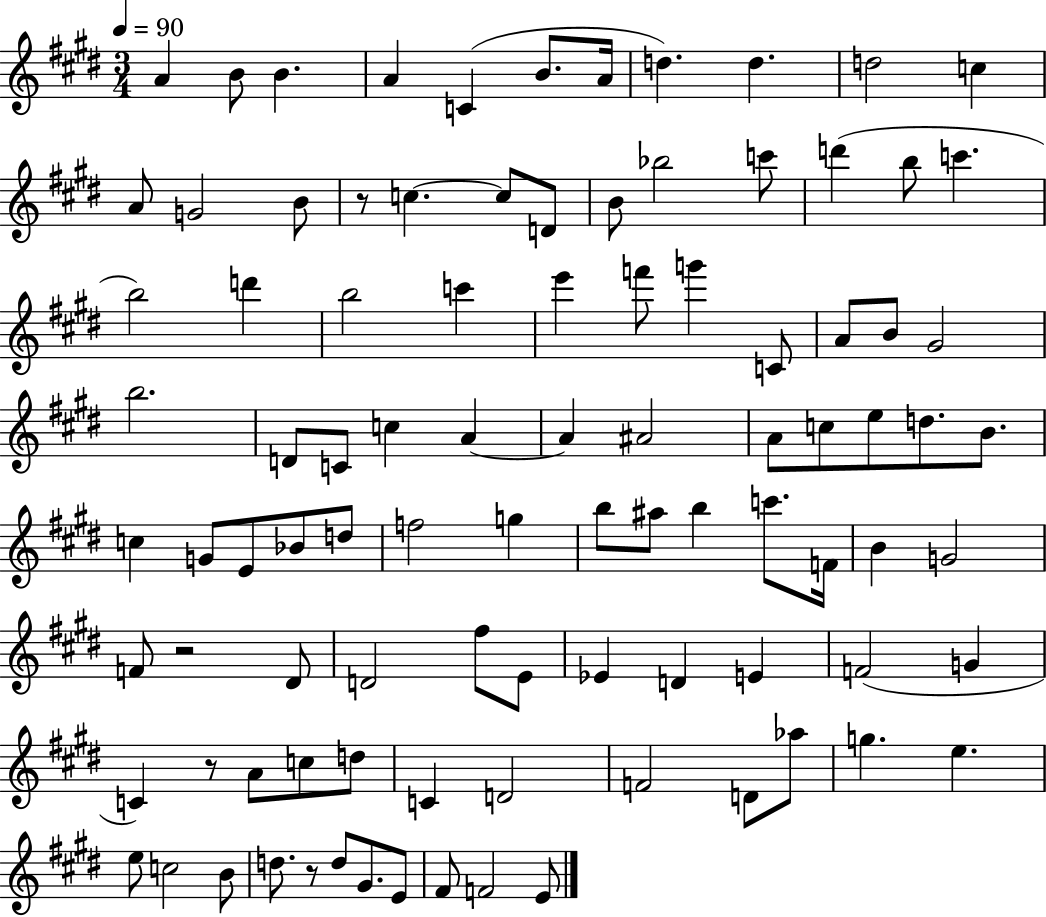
{
  \clef treble
  \numericTimeSignature
  \time 3/4
  \key e \major
  \tempo 4 = 90
  a'4 b'8 b'4. | a'4 c'4( b'8. a'16 | d''4.) d''4. | d''2 c''4 | \break a'8 g'2 b'8 | r8 c''4.~ c''8 d'8 | b'8 bes''2 c'''8 | d'''4( b''8 c'''4. | \break b''2) d'''4 | b''2 c'''4 | e'''4 f'''8 g'''4 c'8 | a'8 b'8 gis'2 | \break b''2. | d'8 c'8 c''4 a'4~ | a'4 ais'2 | a'8 c''8 e''8 d''8. b'8. | \break c''4 g'8 e'8 bes'8 d''8 | f''2 g''4 | b''8 ais''8 b''4 c'''8. f'16 | b'4 g'2 | \break f'8 r2 dis'8 | d'2 fis''8 e'8 | ees'4 d'4 e'4 | f'2( g'4 | \break c'4) r8 a'8 c''8 d''8 | c'4 d'2 | f'2 d'8 aes''8 | g''4. e''4. | \break e''8 c''2 b'8 | d''8. r8 d''8 gis'8. e'8 | fis'8 f'2 e'8 | \bar "|."
}